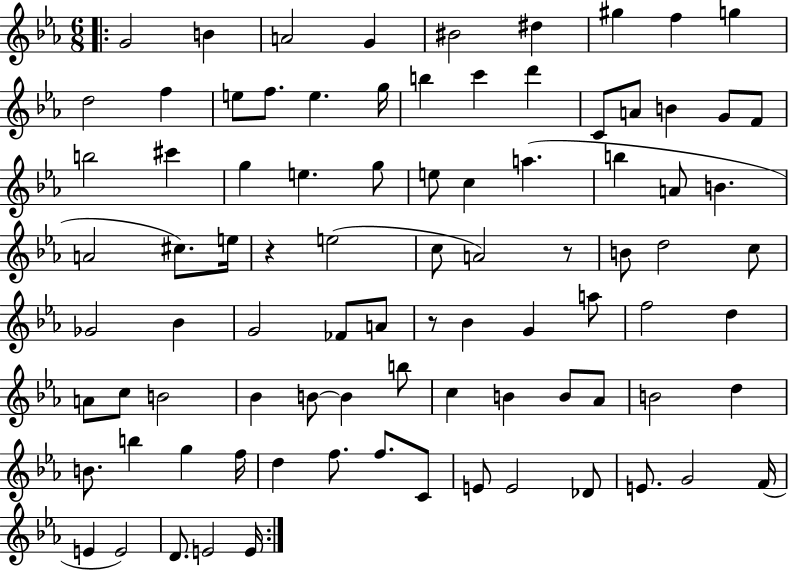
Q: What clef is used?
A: treble